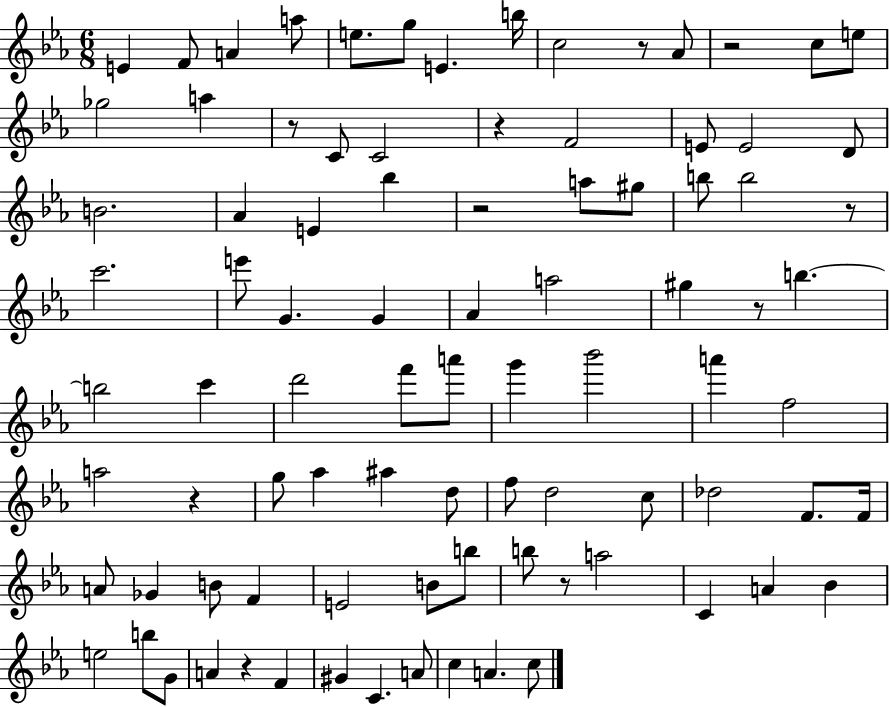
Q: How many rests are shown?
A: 10